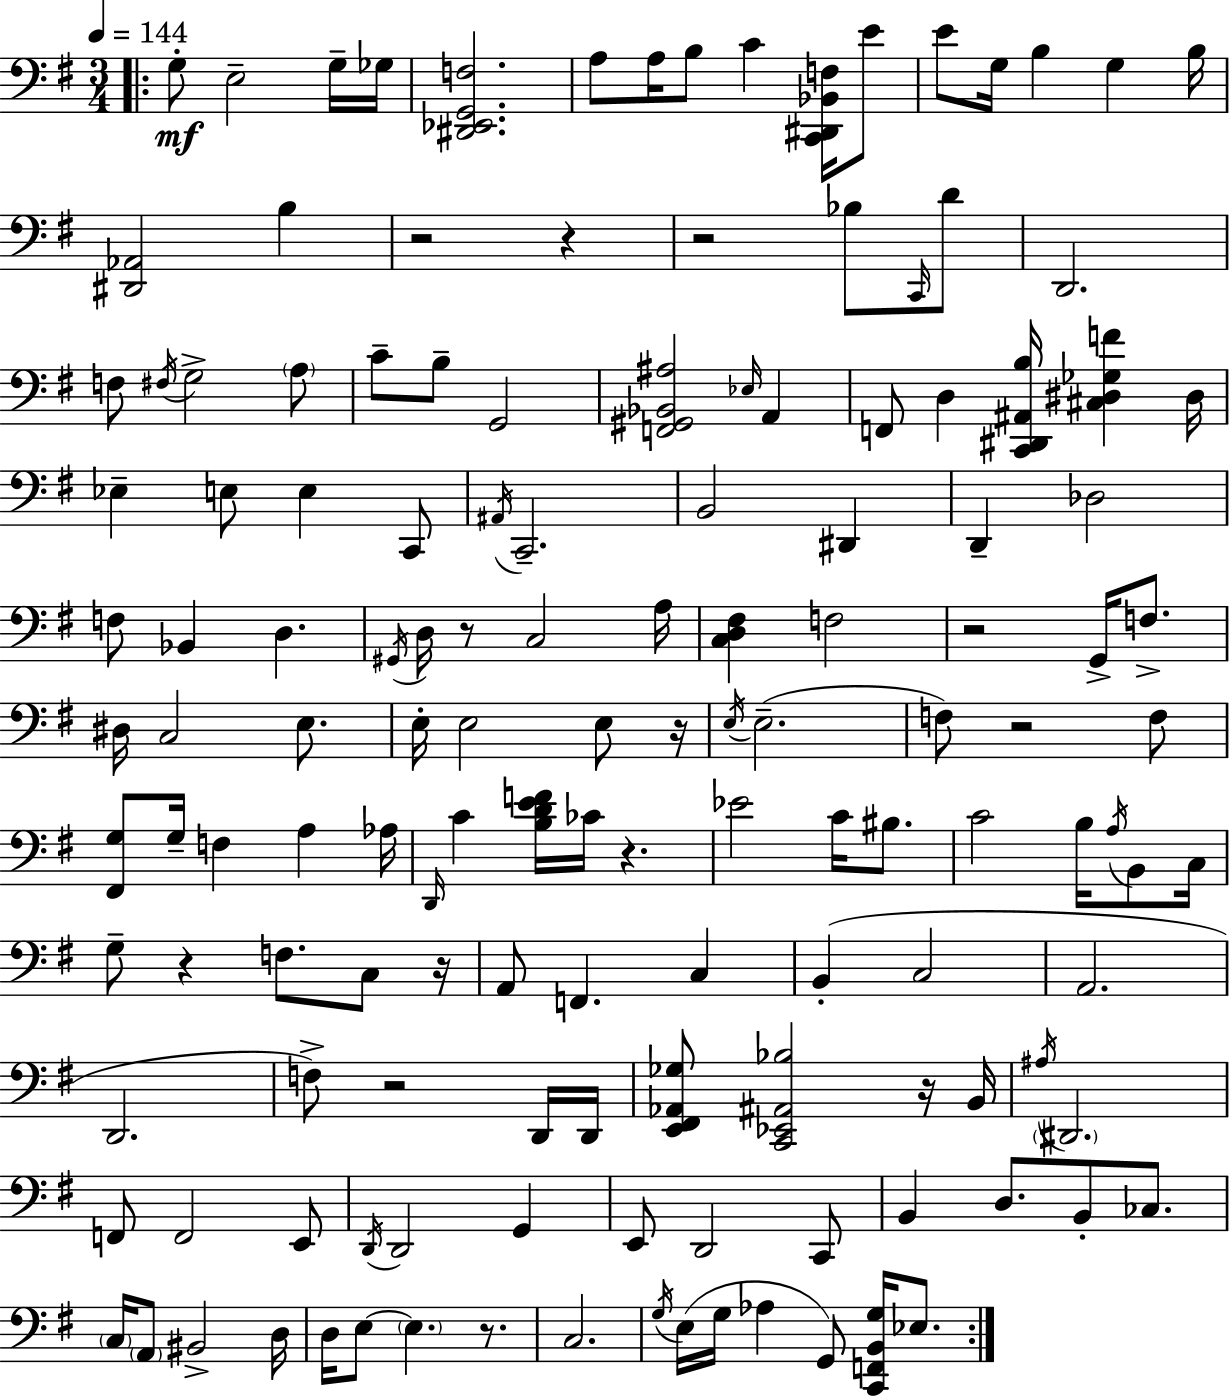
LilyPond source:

{
  \clef bass
  \numericTimeSignature
  \time 3/4
  \key e \minor
  \tempo 4 = 144
  \repeat volta 2 { \bar ".|:" g8-.\mf e2-- g16-- ges16 | <dis, ees, g, f>2. | a8 a16 b8 c'4 <c, dis, bes, f>16 e'8 | e'8 g16 b4 g4 b16 | \break <dis, aes,>2 b4 | r2 r4 | r2 bes8 \grace { c,16 } d'8 | d,2. | \break f8 \acciaccatura { fis16 } g2-> \parenthesize a8 | c'8-- b8-- g,2 | <f, gis, bes, ais>2 \grace { ees16 } a,4 | f,8 d4 <c, dis, ais, b>16 <cis dis ges f'>4 dis16 | \break ees4-- e8 e4 c,8 | \acciaccatura { ais,16 } c,2.-- | b,2 dis,4 | d,4-- des2 | \break f8 bes,4 d4. | \acciaccatura { gis,16 } d16 r8 c2 a16 | <c d fis>4 f2 | r2 g,16-> f8.-> | \break dis16 c2 e8. | e16-. e2 e8 r16 | \acciaccatura { e16 }( e2.-- | f8) r2 f8 | \break <fis, g>8 g16-- f4 a4 aes16 | \grace { d,16 } c'4 <b d' e' f'>16 ces'16 r4. | ees'2 c'16 bis8. | c'2 b16 \acciaccatura { a16 } b,8 c16 | \break g8-- r4 f8. c8 r16 | a,8 f,4. c4 | b,4-.( c2 | a,2. | \break d,2. | f8->) r2 d,16 d,16 | <e, fis, aes, ges>8 <c, ees, ais, bes>2 r16 b,16 | \acciaccatura { ais16 } \parenthesize dis,2. | \break f,8 f,2 e,8 | \acciaccatura { d,16 } d,2 g,4 | e,8 d,2 c,8 | b,4 d8. b,8-. ces8. | \break \parenthesize c16 \parenthesize a,8 bis,2-> d16 | d16 e8~ \parenthesize e4. r8. | c2. | \acciaccatura { g16 } e16( g16 aes4 g,8) <c, f, b, g>16 ees8. | \break }
}